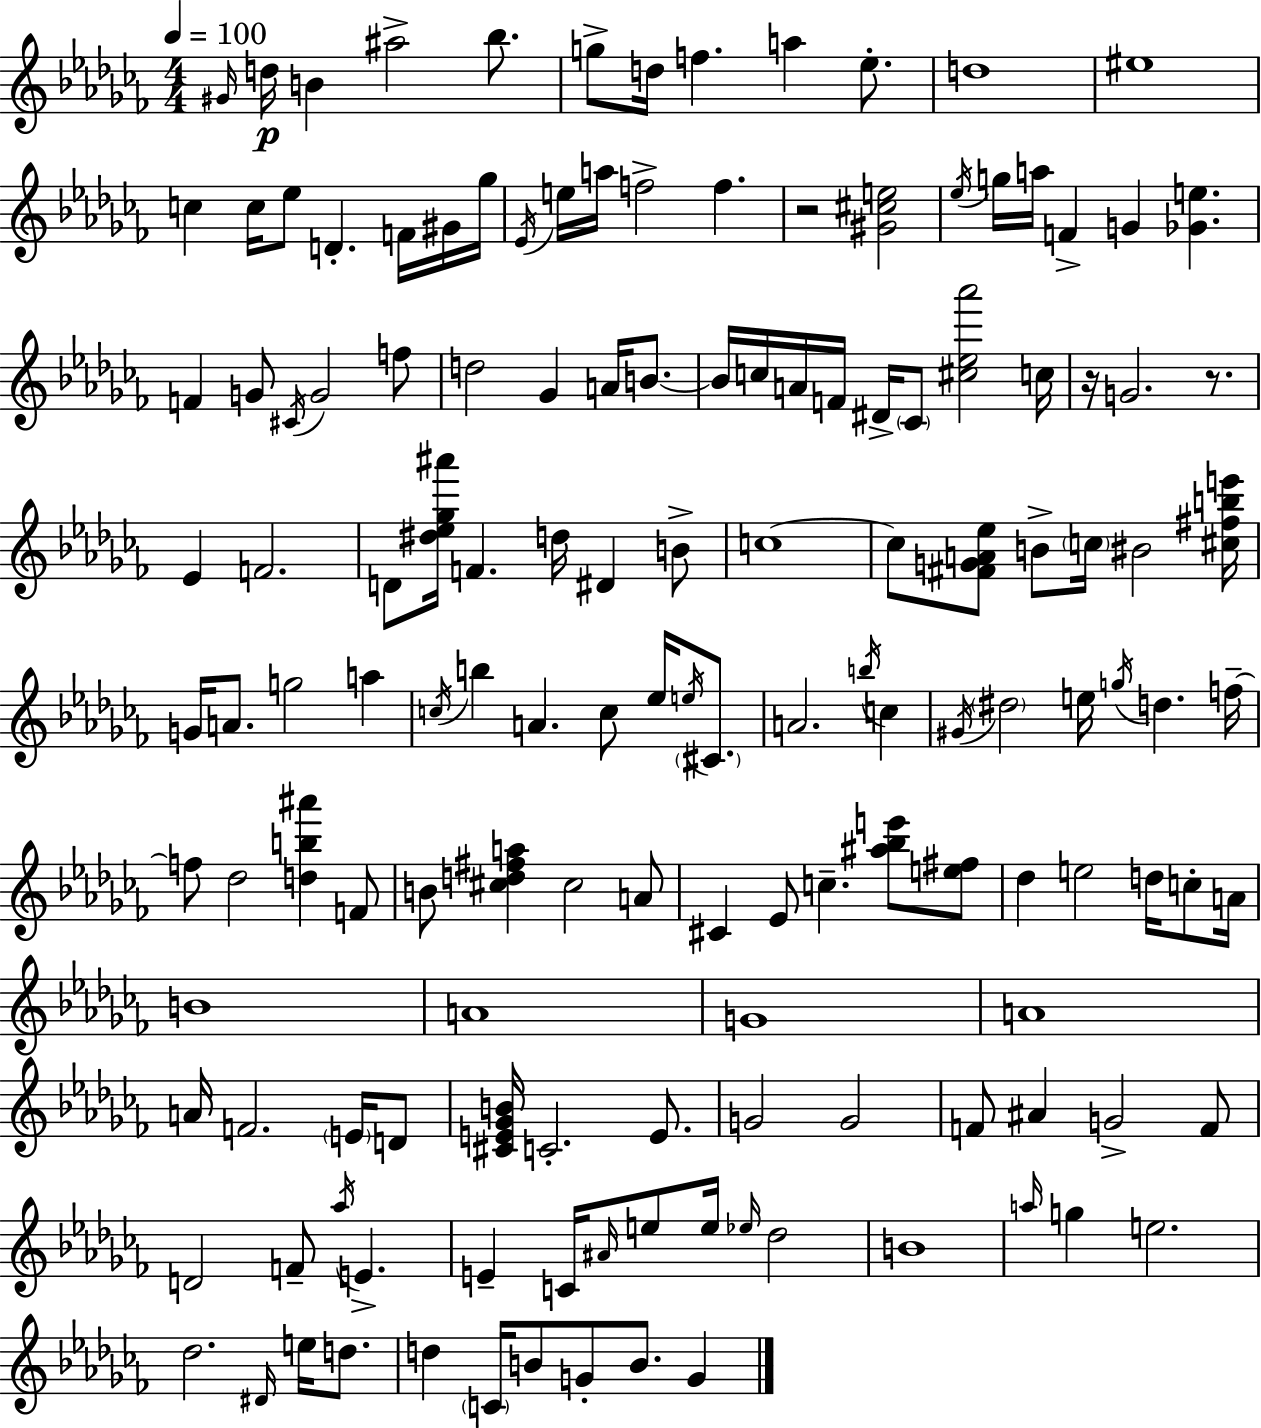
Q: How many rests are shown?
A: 3